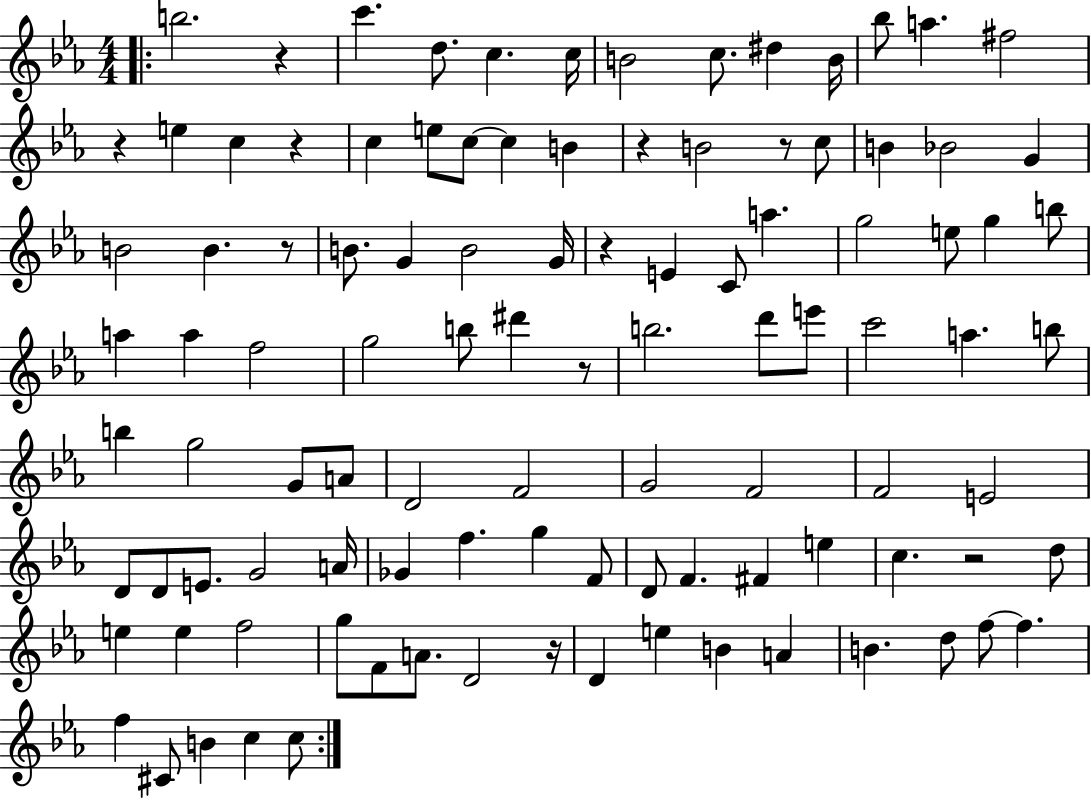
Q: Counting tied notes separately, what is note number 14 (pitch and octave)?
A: C5